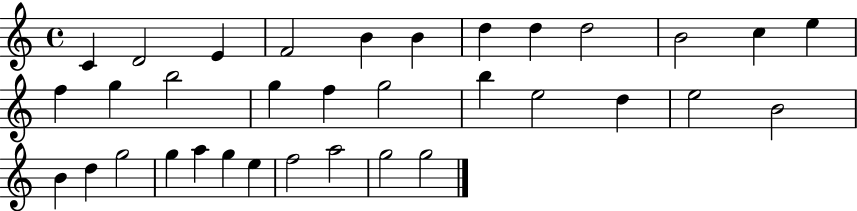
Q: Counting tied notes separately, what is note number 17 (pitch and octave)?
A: F5